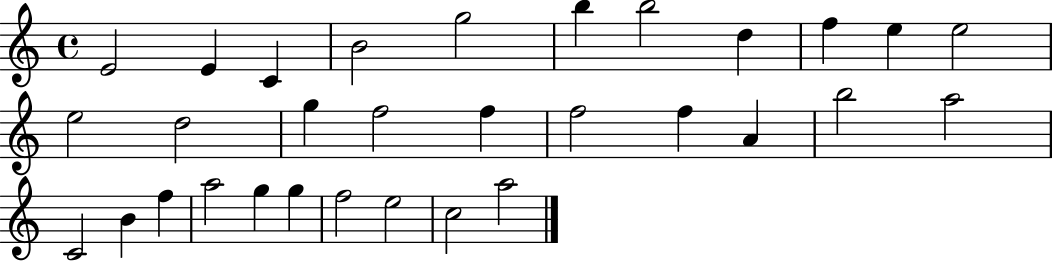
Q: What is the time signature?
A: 4/4